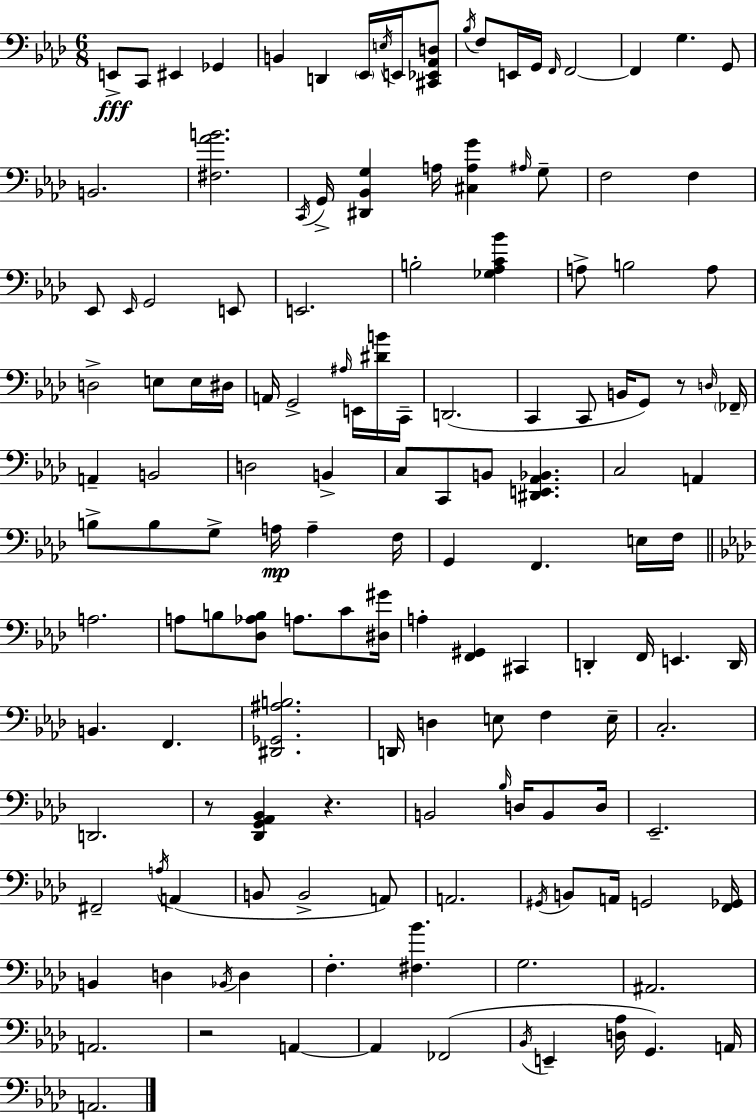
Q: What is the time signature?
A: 6/8